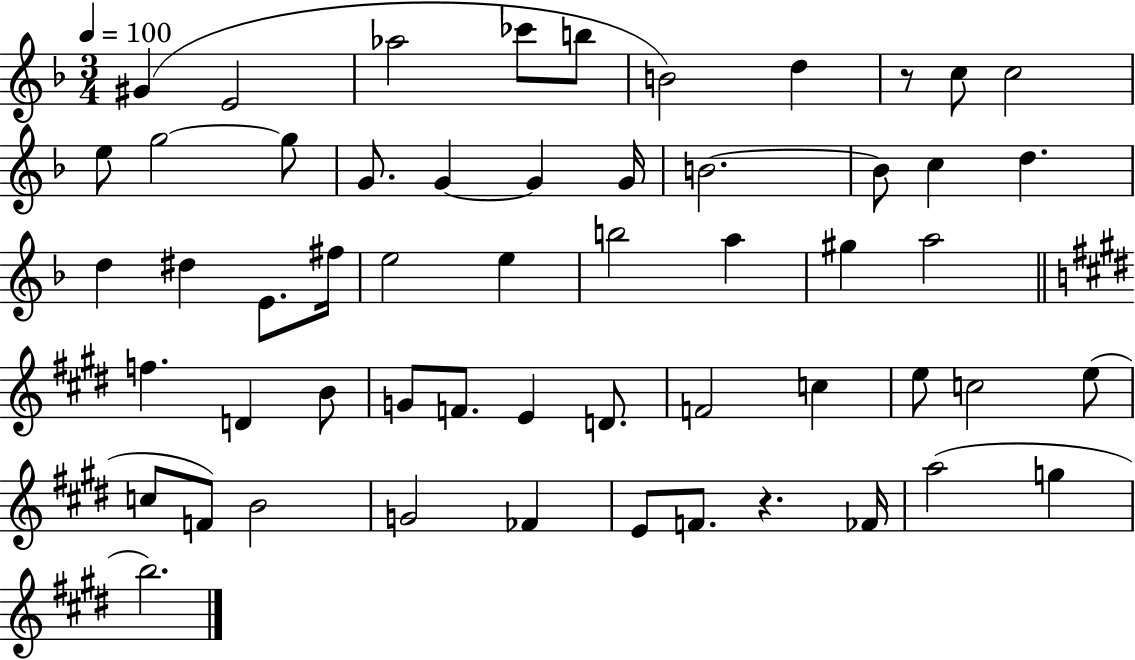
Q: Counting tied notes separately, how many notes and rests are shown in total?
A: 55